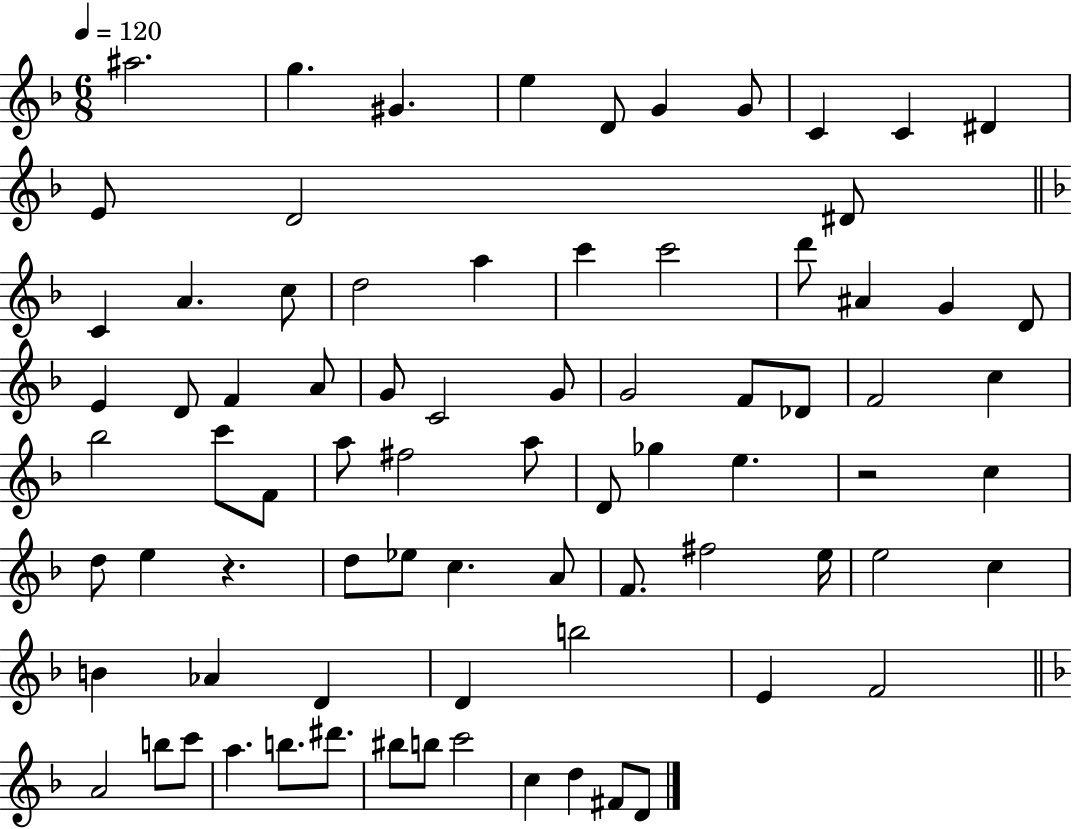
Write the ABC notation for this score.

X:1
T:
M:6/8
L:1/8
Q:1/4=120
K:F
^a6 | g3 ^G3 | e2 D G2 G | C2 C2 ^D2 |
E D4 ^D ||
K:F
C2 A3 c | d4 a2 | c'2 c'4 | d' ^A2 G2 D |
E2 D F2 A | G C4 G | G4 F _D | F4 c2 |
b4 c' F | a ^f4 a | D _g2 e3 | z4 c2 |
d e2 z3 | d _e c3 A | F3/2 ^f4 e/2 | e4 c2 |
=B2 _A2 D2 | D2 =b4 | E2 F4 ||
K:F
A4 =b c' | a3 =b3/2 ^d'3/2 | ^b =b c'4 | c2 d2 ^F D |]